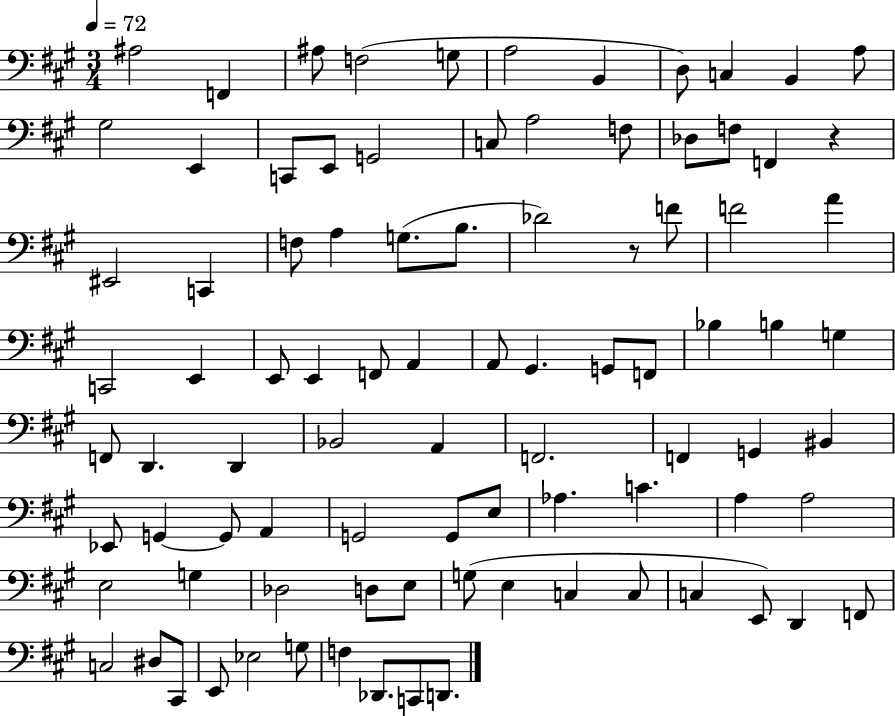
A#3/h F2/q A#3/e F3/h G3/e A3/h B2/q D3/e C3/q B2/q A3/e G#3/h E2/q C2/e E2/e G2/h C3/e A3/h F3/e Db3/e F3/e F2/q R/q E#2/h C2/q F3/e A3/q G3/e. B3/e. Db4/h R/e F4/e F4/h A4/q C2/h E2/q E2/e E2/q F2/e A2/q A2/e G#2/q. G2/e F2/e Bb3/q B3/q G3/q F2/e D2/q. D2/q Bb2/h A2/q F2/h. F2/q G2/q B#2/q Eb2/e G2/q G2/e A2/q G2/h G2/e E3/e Ab3/q. C4/q. A3/q A3/h E3/h G3/q Db3/h D3/e E3/e G3/e E3/q C3/q C3/e C3/q E2/e D2/q F2/e C3/h D#3/e C#2/e E2/e Eb3/h G3/e F3/q Db2/e. C2/e D2/e.